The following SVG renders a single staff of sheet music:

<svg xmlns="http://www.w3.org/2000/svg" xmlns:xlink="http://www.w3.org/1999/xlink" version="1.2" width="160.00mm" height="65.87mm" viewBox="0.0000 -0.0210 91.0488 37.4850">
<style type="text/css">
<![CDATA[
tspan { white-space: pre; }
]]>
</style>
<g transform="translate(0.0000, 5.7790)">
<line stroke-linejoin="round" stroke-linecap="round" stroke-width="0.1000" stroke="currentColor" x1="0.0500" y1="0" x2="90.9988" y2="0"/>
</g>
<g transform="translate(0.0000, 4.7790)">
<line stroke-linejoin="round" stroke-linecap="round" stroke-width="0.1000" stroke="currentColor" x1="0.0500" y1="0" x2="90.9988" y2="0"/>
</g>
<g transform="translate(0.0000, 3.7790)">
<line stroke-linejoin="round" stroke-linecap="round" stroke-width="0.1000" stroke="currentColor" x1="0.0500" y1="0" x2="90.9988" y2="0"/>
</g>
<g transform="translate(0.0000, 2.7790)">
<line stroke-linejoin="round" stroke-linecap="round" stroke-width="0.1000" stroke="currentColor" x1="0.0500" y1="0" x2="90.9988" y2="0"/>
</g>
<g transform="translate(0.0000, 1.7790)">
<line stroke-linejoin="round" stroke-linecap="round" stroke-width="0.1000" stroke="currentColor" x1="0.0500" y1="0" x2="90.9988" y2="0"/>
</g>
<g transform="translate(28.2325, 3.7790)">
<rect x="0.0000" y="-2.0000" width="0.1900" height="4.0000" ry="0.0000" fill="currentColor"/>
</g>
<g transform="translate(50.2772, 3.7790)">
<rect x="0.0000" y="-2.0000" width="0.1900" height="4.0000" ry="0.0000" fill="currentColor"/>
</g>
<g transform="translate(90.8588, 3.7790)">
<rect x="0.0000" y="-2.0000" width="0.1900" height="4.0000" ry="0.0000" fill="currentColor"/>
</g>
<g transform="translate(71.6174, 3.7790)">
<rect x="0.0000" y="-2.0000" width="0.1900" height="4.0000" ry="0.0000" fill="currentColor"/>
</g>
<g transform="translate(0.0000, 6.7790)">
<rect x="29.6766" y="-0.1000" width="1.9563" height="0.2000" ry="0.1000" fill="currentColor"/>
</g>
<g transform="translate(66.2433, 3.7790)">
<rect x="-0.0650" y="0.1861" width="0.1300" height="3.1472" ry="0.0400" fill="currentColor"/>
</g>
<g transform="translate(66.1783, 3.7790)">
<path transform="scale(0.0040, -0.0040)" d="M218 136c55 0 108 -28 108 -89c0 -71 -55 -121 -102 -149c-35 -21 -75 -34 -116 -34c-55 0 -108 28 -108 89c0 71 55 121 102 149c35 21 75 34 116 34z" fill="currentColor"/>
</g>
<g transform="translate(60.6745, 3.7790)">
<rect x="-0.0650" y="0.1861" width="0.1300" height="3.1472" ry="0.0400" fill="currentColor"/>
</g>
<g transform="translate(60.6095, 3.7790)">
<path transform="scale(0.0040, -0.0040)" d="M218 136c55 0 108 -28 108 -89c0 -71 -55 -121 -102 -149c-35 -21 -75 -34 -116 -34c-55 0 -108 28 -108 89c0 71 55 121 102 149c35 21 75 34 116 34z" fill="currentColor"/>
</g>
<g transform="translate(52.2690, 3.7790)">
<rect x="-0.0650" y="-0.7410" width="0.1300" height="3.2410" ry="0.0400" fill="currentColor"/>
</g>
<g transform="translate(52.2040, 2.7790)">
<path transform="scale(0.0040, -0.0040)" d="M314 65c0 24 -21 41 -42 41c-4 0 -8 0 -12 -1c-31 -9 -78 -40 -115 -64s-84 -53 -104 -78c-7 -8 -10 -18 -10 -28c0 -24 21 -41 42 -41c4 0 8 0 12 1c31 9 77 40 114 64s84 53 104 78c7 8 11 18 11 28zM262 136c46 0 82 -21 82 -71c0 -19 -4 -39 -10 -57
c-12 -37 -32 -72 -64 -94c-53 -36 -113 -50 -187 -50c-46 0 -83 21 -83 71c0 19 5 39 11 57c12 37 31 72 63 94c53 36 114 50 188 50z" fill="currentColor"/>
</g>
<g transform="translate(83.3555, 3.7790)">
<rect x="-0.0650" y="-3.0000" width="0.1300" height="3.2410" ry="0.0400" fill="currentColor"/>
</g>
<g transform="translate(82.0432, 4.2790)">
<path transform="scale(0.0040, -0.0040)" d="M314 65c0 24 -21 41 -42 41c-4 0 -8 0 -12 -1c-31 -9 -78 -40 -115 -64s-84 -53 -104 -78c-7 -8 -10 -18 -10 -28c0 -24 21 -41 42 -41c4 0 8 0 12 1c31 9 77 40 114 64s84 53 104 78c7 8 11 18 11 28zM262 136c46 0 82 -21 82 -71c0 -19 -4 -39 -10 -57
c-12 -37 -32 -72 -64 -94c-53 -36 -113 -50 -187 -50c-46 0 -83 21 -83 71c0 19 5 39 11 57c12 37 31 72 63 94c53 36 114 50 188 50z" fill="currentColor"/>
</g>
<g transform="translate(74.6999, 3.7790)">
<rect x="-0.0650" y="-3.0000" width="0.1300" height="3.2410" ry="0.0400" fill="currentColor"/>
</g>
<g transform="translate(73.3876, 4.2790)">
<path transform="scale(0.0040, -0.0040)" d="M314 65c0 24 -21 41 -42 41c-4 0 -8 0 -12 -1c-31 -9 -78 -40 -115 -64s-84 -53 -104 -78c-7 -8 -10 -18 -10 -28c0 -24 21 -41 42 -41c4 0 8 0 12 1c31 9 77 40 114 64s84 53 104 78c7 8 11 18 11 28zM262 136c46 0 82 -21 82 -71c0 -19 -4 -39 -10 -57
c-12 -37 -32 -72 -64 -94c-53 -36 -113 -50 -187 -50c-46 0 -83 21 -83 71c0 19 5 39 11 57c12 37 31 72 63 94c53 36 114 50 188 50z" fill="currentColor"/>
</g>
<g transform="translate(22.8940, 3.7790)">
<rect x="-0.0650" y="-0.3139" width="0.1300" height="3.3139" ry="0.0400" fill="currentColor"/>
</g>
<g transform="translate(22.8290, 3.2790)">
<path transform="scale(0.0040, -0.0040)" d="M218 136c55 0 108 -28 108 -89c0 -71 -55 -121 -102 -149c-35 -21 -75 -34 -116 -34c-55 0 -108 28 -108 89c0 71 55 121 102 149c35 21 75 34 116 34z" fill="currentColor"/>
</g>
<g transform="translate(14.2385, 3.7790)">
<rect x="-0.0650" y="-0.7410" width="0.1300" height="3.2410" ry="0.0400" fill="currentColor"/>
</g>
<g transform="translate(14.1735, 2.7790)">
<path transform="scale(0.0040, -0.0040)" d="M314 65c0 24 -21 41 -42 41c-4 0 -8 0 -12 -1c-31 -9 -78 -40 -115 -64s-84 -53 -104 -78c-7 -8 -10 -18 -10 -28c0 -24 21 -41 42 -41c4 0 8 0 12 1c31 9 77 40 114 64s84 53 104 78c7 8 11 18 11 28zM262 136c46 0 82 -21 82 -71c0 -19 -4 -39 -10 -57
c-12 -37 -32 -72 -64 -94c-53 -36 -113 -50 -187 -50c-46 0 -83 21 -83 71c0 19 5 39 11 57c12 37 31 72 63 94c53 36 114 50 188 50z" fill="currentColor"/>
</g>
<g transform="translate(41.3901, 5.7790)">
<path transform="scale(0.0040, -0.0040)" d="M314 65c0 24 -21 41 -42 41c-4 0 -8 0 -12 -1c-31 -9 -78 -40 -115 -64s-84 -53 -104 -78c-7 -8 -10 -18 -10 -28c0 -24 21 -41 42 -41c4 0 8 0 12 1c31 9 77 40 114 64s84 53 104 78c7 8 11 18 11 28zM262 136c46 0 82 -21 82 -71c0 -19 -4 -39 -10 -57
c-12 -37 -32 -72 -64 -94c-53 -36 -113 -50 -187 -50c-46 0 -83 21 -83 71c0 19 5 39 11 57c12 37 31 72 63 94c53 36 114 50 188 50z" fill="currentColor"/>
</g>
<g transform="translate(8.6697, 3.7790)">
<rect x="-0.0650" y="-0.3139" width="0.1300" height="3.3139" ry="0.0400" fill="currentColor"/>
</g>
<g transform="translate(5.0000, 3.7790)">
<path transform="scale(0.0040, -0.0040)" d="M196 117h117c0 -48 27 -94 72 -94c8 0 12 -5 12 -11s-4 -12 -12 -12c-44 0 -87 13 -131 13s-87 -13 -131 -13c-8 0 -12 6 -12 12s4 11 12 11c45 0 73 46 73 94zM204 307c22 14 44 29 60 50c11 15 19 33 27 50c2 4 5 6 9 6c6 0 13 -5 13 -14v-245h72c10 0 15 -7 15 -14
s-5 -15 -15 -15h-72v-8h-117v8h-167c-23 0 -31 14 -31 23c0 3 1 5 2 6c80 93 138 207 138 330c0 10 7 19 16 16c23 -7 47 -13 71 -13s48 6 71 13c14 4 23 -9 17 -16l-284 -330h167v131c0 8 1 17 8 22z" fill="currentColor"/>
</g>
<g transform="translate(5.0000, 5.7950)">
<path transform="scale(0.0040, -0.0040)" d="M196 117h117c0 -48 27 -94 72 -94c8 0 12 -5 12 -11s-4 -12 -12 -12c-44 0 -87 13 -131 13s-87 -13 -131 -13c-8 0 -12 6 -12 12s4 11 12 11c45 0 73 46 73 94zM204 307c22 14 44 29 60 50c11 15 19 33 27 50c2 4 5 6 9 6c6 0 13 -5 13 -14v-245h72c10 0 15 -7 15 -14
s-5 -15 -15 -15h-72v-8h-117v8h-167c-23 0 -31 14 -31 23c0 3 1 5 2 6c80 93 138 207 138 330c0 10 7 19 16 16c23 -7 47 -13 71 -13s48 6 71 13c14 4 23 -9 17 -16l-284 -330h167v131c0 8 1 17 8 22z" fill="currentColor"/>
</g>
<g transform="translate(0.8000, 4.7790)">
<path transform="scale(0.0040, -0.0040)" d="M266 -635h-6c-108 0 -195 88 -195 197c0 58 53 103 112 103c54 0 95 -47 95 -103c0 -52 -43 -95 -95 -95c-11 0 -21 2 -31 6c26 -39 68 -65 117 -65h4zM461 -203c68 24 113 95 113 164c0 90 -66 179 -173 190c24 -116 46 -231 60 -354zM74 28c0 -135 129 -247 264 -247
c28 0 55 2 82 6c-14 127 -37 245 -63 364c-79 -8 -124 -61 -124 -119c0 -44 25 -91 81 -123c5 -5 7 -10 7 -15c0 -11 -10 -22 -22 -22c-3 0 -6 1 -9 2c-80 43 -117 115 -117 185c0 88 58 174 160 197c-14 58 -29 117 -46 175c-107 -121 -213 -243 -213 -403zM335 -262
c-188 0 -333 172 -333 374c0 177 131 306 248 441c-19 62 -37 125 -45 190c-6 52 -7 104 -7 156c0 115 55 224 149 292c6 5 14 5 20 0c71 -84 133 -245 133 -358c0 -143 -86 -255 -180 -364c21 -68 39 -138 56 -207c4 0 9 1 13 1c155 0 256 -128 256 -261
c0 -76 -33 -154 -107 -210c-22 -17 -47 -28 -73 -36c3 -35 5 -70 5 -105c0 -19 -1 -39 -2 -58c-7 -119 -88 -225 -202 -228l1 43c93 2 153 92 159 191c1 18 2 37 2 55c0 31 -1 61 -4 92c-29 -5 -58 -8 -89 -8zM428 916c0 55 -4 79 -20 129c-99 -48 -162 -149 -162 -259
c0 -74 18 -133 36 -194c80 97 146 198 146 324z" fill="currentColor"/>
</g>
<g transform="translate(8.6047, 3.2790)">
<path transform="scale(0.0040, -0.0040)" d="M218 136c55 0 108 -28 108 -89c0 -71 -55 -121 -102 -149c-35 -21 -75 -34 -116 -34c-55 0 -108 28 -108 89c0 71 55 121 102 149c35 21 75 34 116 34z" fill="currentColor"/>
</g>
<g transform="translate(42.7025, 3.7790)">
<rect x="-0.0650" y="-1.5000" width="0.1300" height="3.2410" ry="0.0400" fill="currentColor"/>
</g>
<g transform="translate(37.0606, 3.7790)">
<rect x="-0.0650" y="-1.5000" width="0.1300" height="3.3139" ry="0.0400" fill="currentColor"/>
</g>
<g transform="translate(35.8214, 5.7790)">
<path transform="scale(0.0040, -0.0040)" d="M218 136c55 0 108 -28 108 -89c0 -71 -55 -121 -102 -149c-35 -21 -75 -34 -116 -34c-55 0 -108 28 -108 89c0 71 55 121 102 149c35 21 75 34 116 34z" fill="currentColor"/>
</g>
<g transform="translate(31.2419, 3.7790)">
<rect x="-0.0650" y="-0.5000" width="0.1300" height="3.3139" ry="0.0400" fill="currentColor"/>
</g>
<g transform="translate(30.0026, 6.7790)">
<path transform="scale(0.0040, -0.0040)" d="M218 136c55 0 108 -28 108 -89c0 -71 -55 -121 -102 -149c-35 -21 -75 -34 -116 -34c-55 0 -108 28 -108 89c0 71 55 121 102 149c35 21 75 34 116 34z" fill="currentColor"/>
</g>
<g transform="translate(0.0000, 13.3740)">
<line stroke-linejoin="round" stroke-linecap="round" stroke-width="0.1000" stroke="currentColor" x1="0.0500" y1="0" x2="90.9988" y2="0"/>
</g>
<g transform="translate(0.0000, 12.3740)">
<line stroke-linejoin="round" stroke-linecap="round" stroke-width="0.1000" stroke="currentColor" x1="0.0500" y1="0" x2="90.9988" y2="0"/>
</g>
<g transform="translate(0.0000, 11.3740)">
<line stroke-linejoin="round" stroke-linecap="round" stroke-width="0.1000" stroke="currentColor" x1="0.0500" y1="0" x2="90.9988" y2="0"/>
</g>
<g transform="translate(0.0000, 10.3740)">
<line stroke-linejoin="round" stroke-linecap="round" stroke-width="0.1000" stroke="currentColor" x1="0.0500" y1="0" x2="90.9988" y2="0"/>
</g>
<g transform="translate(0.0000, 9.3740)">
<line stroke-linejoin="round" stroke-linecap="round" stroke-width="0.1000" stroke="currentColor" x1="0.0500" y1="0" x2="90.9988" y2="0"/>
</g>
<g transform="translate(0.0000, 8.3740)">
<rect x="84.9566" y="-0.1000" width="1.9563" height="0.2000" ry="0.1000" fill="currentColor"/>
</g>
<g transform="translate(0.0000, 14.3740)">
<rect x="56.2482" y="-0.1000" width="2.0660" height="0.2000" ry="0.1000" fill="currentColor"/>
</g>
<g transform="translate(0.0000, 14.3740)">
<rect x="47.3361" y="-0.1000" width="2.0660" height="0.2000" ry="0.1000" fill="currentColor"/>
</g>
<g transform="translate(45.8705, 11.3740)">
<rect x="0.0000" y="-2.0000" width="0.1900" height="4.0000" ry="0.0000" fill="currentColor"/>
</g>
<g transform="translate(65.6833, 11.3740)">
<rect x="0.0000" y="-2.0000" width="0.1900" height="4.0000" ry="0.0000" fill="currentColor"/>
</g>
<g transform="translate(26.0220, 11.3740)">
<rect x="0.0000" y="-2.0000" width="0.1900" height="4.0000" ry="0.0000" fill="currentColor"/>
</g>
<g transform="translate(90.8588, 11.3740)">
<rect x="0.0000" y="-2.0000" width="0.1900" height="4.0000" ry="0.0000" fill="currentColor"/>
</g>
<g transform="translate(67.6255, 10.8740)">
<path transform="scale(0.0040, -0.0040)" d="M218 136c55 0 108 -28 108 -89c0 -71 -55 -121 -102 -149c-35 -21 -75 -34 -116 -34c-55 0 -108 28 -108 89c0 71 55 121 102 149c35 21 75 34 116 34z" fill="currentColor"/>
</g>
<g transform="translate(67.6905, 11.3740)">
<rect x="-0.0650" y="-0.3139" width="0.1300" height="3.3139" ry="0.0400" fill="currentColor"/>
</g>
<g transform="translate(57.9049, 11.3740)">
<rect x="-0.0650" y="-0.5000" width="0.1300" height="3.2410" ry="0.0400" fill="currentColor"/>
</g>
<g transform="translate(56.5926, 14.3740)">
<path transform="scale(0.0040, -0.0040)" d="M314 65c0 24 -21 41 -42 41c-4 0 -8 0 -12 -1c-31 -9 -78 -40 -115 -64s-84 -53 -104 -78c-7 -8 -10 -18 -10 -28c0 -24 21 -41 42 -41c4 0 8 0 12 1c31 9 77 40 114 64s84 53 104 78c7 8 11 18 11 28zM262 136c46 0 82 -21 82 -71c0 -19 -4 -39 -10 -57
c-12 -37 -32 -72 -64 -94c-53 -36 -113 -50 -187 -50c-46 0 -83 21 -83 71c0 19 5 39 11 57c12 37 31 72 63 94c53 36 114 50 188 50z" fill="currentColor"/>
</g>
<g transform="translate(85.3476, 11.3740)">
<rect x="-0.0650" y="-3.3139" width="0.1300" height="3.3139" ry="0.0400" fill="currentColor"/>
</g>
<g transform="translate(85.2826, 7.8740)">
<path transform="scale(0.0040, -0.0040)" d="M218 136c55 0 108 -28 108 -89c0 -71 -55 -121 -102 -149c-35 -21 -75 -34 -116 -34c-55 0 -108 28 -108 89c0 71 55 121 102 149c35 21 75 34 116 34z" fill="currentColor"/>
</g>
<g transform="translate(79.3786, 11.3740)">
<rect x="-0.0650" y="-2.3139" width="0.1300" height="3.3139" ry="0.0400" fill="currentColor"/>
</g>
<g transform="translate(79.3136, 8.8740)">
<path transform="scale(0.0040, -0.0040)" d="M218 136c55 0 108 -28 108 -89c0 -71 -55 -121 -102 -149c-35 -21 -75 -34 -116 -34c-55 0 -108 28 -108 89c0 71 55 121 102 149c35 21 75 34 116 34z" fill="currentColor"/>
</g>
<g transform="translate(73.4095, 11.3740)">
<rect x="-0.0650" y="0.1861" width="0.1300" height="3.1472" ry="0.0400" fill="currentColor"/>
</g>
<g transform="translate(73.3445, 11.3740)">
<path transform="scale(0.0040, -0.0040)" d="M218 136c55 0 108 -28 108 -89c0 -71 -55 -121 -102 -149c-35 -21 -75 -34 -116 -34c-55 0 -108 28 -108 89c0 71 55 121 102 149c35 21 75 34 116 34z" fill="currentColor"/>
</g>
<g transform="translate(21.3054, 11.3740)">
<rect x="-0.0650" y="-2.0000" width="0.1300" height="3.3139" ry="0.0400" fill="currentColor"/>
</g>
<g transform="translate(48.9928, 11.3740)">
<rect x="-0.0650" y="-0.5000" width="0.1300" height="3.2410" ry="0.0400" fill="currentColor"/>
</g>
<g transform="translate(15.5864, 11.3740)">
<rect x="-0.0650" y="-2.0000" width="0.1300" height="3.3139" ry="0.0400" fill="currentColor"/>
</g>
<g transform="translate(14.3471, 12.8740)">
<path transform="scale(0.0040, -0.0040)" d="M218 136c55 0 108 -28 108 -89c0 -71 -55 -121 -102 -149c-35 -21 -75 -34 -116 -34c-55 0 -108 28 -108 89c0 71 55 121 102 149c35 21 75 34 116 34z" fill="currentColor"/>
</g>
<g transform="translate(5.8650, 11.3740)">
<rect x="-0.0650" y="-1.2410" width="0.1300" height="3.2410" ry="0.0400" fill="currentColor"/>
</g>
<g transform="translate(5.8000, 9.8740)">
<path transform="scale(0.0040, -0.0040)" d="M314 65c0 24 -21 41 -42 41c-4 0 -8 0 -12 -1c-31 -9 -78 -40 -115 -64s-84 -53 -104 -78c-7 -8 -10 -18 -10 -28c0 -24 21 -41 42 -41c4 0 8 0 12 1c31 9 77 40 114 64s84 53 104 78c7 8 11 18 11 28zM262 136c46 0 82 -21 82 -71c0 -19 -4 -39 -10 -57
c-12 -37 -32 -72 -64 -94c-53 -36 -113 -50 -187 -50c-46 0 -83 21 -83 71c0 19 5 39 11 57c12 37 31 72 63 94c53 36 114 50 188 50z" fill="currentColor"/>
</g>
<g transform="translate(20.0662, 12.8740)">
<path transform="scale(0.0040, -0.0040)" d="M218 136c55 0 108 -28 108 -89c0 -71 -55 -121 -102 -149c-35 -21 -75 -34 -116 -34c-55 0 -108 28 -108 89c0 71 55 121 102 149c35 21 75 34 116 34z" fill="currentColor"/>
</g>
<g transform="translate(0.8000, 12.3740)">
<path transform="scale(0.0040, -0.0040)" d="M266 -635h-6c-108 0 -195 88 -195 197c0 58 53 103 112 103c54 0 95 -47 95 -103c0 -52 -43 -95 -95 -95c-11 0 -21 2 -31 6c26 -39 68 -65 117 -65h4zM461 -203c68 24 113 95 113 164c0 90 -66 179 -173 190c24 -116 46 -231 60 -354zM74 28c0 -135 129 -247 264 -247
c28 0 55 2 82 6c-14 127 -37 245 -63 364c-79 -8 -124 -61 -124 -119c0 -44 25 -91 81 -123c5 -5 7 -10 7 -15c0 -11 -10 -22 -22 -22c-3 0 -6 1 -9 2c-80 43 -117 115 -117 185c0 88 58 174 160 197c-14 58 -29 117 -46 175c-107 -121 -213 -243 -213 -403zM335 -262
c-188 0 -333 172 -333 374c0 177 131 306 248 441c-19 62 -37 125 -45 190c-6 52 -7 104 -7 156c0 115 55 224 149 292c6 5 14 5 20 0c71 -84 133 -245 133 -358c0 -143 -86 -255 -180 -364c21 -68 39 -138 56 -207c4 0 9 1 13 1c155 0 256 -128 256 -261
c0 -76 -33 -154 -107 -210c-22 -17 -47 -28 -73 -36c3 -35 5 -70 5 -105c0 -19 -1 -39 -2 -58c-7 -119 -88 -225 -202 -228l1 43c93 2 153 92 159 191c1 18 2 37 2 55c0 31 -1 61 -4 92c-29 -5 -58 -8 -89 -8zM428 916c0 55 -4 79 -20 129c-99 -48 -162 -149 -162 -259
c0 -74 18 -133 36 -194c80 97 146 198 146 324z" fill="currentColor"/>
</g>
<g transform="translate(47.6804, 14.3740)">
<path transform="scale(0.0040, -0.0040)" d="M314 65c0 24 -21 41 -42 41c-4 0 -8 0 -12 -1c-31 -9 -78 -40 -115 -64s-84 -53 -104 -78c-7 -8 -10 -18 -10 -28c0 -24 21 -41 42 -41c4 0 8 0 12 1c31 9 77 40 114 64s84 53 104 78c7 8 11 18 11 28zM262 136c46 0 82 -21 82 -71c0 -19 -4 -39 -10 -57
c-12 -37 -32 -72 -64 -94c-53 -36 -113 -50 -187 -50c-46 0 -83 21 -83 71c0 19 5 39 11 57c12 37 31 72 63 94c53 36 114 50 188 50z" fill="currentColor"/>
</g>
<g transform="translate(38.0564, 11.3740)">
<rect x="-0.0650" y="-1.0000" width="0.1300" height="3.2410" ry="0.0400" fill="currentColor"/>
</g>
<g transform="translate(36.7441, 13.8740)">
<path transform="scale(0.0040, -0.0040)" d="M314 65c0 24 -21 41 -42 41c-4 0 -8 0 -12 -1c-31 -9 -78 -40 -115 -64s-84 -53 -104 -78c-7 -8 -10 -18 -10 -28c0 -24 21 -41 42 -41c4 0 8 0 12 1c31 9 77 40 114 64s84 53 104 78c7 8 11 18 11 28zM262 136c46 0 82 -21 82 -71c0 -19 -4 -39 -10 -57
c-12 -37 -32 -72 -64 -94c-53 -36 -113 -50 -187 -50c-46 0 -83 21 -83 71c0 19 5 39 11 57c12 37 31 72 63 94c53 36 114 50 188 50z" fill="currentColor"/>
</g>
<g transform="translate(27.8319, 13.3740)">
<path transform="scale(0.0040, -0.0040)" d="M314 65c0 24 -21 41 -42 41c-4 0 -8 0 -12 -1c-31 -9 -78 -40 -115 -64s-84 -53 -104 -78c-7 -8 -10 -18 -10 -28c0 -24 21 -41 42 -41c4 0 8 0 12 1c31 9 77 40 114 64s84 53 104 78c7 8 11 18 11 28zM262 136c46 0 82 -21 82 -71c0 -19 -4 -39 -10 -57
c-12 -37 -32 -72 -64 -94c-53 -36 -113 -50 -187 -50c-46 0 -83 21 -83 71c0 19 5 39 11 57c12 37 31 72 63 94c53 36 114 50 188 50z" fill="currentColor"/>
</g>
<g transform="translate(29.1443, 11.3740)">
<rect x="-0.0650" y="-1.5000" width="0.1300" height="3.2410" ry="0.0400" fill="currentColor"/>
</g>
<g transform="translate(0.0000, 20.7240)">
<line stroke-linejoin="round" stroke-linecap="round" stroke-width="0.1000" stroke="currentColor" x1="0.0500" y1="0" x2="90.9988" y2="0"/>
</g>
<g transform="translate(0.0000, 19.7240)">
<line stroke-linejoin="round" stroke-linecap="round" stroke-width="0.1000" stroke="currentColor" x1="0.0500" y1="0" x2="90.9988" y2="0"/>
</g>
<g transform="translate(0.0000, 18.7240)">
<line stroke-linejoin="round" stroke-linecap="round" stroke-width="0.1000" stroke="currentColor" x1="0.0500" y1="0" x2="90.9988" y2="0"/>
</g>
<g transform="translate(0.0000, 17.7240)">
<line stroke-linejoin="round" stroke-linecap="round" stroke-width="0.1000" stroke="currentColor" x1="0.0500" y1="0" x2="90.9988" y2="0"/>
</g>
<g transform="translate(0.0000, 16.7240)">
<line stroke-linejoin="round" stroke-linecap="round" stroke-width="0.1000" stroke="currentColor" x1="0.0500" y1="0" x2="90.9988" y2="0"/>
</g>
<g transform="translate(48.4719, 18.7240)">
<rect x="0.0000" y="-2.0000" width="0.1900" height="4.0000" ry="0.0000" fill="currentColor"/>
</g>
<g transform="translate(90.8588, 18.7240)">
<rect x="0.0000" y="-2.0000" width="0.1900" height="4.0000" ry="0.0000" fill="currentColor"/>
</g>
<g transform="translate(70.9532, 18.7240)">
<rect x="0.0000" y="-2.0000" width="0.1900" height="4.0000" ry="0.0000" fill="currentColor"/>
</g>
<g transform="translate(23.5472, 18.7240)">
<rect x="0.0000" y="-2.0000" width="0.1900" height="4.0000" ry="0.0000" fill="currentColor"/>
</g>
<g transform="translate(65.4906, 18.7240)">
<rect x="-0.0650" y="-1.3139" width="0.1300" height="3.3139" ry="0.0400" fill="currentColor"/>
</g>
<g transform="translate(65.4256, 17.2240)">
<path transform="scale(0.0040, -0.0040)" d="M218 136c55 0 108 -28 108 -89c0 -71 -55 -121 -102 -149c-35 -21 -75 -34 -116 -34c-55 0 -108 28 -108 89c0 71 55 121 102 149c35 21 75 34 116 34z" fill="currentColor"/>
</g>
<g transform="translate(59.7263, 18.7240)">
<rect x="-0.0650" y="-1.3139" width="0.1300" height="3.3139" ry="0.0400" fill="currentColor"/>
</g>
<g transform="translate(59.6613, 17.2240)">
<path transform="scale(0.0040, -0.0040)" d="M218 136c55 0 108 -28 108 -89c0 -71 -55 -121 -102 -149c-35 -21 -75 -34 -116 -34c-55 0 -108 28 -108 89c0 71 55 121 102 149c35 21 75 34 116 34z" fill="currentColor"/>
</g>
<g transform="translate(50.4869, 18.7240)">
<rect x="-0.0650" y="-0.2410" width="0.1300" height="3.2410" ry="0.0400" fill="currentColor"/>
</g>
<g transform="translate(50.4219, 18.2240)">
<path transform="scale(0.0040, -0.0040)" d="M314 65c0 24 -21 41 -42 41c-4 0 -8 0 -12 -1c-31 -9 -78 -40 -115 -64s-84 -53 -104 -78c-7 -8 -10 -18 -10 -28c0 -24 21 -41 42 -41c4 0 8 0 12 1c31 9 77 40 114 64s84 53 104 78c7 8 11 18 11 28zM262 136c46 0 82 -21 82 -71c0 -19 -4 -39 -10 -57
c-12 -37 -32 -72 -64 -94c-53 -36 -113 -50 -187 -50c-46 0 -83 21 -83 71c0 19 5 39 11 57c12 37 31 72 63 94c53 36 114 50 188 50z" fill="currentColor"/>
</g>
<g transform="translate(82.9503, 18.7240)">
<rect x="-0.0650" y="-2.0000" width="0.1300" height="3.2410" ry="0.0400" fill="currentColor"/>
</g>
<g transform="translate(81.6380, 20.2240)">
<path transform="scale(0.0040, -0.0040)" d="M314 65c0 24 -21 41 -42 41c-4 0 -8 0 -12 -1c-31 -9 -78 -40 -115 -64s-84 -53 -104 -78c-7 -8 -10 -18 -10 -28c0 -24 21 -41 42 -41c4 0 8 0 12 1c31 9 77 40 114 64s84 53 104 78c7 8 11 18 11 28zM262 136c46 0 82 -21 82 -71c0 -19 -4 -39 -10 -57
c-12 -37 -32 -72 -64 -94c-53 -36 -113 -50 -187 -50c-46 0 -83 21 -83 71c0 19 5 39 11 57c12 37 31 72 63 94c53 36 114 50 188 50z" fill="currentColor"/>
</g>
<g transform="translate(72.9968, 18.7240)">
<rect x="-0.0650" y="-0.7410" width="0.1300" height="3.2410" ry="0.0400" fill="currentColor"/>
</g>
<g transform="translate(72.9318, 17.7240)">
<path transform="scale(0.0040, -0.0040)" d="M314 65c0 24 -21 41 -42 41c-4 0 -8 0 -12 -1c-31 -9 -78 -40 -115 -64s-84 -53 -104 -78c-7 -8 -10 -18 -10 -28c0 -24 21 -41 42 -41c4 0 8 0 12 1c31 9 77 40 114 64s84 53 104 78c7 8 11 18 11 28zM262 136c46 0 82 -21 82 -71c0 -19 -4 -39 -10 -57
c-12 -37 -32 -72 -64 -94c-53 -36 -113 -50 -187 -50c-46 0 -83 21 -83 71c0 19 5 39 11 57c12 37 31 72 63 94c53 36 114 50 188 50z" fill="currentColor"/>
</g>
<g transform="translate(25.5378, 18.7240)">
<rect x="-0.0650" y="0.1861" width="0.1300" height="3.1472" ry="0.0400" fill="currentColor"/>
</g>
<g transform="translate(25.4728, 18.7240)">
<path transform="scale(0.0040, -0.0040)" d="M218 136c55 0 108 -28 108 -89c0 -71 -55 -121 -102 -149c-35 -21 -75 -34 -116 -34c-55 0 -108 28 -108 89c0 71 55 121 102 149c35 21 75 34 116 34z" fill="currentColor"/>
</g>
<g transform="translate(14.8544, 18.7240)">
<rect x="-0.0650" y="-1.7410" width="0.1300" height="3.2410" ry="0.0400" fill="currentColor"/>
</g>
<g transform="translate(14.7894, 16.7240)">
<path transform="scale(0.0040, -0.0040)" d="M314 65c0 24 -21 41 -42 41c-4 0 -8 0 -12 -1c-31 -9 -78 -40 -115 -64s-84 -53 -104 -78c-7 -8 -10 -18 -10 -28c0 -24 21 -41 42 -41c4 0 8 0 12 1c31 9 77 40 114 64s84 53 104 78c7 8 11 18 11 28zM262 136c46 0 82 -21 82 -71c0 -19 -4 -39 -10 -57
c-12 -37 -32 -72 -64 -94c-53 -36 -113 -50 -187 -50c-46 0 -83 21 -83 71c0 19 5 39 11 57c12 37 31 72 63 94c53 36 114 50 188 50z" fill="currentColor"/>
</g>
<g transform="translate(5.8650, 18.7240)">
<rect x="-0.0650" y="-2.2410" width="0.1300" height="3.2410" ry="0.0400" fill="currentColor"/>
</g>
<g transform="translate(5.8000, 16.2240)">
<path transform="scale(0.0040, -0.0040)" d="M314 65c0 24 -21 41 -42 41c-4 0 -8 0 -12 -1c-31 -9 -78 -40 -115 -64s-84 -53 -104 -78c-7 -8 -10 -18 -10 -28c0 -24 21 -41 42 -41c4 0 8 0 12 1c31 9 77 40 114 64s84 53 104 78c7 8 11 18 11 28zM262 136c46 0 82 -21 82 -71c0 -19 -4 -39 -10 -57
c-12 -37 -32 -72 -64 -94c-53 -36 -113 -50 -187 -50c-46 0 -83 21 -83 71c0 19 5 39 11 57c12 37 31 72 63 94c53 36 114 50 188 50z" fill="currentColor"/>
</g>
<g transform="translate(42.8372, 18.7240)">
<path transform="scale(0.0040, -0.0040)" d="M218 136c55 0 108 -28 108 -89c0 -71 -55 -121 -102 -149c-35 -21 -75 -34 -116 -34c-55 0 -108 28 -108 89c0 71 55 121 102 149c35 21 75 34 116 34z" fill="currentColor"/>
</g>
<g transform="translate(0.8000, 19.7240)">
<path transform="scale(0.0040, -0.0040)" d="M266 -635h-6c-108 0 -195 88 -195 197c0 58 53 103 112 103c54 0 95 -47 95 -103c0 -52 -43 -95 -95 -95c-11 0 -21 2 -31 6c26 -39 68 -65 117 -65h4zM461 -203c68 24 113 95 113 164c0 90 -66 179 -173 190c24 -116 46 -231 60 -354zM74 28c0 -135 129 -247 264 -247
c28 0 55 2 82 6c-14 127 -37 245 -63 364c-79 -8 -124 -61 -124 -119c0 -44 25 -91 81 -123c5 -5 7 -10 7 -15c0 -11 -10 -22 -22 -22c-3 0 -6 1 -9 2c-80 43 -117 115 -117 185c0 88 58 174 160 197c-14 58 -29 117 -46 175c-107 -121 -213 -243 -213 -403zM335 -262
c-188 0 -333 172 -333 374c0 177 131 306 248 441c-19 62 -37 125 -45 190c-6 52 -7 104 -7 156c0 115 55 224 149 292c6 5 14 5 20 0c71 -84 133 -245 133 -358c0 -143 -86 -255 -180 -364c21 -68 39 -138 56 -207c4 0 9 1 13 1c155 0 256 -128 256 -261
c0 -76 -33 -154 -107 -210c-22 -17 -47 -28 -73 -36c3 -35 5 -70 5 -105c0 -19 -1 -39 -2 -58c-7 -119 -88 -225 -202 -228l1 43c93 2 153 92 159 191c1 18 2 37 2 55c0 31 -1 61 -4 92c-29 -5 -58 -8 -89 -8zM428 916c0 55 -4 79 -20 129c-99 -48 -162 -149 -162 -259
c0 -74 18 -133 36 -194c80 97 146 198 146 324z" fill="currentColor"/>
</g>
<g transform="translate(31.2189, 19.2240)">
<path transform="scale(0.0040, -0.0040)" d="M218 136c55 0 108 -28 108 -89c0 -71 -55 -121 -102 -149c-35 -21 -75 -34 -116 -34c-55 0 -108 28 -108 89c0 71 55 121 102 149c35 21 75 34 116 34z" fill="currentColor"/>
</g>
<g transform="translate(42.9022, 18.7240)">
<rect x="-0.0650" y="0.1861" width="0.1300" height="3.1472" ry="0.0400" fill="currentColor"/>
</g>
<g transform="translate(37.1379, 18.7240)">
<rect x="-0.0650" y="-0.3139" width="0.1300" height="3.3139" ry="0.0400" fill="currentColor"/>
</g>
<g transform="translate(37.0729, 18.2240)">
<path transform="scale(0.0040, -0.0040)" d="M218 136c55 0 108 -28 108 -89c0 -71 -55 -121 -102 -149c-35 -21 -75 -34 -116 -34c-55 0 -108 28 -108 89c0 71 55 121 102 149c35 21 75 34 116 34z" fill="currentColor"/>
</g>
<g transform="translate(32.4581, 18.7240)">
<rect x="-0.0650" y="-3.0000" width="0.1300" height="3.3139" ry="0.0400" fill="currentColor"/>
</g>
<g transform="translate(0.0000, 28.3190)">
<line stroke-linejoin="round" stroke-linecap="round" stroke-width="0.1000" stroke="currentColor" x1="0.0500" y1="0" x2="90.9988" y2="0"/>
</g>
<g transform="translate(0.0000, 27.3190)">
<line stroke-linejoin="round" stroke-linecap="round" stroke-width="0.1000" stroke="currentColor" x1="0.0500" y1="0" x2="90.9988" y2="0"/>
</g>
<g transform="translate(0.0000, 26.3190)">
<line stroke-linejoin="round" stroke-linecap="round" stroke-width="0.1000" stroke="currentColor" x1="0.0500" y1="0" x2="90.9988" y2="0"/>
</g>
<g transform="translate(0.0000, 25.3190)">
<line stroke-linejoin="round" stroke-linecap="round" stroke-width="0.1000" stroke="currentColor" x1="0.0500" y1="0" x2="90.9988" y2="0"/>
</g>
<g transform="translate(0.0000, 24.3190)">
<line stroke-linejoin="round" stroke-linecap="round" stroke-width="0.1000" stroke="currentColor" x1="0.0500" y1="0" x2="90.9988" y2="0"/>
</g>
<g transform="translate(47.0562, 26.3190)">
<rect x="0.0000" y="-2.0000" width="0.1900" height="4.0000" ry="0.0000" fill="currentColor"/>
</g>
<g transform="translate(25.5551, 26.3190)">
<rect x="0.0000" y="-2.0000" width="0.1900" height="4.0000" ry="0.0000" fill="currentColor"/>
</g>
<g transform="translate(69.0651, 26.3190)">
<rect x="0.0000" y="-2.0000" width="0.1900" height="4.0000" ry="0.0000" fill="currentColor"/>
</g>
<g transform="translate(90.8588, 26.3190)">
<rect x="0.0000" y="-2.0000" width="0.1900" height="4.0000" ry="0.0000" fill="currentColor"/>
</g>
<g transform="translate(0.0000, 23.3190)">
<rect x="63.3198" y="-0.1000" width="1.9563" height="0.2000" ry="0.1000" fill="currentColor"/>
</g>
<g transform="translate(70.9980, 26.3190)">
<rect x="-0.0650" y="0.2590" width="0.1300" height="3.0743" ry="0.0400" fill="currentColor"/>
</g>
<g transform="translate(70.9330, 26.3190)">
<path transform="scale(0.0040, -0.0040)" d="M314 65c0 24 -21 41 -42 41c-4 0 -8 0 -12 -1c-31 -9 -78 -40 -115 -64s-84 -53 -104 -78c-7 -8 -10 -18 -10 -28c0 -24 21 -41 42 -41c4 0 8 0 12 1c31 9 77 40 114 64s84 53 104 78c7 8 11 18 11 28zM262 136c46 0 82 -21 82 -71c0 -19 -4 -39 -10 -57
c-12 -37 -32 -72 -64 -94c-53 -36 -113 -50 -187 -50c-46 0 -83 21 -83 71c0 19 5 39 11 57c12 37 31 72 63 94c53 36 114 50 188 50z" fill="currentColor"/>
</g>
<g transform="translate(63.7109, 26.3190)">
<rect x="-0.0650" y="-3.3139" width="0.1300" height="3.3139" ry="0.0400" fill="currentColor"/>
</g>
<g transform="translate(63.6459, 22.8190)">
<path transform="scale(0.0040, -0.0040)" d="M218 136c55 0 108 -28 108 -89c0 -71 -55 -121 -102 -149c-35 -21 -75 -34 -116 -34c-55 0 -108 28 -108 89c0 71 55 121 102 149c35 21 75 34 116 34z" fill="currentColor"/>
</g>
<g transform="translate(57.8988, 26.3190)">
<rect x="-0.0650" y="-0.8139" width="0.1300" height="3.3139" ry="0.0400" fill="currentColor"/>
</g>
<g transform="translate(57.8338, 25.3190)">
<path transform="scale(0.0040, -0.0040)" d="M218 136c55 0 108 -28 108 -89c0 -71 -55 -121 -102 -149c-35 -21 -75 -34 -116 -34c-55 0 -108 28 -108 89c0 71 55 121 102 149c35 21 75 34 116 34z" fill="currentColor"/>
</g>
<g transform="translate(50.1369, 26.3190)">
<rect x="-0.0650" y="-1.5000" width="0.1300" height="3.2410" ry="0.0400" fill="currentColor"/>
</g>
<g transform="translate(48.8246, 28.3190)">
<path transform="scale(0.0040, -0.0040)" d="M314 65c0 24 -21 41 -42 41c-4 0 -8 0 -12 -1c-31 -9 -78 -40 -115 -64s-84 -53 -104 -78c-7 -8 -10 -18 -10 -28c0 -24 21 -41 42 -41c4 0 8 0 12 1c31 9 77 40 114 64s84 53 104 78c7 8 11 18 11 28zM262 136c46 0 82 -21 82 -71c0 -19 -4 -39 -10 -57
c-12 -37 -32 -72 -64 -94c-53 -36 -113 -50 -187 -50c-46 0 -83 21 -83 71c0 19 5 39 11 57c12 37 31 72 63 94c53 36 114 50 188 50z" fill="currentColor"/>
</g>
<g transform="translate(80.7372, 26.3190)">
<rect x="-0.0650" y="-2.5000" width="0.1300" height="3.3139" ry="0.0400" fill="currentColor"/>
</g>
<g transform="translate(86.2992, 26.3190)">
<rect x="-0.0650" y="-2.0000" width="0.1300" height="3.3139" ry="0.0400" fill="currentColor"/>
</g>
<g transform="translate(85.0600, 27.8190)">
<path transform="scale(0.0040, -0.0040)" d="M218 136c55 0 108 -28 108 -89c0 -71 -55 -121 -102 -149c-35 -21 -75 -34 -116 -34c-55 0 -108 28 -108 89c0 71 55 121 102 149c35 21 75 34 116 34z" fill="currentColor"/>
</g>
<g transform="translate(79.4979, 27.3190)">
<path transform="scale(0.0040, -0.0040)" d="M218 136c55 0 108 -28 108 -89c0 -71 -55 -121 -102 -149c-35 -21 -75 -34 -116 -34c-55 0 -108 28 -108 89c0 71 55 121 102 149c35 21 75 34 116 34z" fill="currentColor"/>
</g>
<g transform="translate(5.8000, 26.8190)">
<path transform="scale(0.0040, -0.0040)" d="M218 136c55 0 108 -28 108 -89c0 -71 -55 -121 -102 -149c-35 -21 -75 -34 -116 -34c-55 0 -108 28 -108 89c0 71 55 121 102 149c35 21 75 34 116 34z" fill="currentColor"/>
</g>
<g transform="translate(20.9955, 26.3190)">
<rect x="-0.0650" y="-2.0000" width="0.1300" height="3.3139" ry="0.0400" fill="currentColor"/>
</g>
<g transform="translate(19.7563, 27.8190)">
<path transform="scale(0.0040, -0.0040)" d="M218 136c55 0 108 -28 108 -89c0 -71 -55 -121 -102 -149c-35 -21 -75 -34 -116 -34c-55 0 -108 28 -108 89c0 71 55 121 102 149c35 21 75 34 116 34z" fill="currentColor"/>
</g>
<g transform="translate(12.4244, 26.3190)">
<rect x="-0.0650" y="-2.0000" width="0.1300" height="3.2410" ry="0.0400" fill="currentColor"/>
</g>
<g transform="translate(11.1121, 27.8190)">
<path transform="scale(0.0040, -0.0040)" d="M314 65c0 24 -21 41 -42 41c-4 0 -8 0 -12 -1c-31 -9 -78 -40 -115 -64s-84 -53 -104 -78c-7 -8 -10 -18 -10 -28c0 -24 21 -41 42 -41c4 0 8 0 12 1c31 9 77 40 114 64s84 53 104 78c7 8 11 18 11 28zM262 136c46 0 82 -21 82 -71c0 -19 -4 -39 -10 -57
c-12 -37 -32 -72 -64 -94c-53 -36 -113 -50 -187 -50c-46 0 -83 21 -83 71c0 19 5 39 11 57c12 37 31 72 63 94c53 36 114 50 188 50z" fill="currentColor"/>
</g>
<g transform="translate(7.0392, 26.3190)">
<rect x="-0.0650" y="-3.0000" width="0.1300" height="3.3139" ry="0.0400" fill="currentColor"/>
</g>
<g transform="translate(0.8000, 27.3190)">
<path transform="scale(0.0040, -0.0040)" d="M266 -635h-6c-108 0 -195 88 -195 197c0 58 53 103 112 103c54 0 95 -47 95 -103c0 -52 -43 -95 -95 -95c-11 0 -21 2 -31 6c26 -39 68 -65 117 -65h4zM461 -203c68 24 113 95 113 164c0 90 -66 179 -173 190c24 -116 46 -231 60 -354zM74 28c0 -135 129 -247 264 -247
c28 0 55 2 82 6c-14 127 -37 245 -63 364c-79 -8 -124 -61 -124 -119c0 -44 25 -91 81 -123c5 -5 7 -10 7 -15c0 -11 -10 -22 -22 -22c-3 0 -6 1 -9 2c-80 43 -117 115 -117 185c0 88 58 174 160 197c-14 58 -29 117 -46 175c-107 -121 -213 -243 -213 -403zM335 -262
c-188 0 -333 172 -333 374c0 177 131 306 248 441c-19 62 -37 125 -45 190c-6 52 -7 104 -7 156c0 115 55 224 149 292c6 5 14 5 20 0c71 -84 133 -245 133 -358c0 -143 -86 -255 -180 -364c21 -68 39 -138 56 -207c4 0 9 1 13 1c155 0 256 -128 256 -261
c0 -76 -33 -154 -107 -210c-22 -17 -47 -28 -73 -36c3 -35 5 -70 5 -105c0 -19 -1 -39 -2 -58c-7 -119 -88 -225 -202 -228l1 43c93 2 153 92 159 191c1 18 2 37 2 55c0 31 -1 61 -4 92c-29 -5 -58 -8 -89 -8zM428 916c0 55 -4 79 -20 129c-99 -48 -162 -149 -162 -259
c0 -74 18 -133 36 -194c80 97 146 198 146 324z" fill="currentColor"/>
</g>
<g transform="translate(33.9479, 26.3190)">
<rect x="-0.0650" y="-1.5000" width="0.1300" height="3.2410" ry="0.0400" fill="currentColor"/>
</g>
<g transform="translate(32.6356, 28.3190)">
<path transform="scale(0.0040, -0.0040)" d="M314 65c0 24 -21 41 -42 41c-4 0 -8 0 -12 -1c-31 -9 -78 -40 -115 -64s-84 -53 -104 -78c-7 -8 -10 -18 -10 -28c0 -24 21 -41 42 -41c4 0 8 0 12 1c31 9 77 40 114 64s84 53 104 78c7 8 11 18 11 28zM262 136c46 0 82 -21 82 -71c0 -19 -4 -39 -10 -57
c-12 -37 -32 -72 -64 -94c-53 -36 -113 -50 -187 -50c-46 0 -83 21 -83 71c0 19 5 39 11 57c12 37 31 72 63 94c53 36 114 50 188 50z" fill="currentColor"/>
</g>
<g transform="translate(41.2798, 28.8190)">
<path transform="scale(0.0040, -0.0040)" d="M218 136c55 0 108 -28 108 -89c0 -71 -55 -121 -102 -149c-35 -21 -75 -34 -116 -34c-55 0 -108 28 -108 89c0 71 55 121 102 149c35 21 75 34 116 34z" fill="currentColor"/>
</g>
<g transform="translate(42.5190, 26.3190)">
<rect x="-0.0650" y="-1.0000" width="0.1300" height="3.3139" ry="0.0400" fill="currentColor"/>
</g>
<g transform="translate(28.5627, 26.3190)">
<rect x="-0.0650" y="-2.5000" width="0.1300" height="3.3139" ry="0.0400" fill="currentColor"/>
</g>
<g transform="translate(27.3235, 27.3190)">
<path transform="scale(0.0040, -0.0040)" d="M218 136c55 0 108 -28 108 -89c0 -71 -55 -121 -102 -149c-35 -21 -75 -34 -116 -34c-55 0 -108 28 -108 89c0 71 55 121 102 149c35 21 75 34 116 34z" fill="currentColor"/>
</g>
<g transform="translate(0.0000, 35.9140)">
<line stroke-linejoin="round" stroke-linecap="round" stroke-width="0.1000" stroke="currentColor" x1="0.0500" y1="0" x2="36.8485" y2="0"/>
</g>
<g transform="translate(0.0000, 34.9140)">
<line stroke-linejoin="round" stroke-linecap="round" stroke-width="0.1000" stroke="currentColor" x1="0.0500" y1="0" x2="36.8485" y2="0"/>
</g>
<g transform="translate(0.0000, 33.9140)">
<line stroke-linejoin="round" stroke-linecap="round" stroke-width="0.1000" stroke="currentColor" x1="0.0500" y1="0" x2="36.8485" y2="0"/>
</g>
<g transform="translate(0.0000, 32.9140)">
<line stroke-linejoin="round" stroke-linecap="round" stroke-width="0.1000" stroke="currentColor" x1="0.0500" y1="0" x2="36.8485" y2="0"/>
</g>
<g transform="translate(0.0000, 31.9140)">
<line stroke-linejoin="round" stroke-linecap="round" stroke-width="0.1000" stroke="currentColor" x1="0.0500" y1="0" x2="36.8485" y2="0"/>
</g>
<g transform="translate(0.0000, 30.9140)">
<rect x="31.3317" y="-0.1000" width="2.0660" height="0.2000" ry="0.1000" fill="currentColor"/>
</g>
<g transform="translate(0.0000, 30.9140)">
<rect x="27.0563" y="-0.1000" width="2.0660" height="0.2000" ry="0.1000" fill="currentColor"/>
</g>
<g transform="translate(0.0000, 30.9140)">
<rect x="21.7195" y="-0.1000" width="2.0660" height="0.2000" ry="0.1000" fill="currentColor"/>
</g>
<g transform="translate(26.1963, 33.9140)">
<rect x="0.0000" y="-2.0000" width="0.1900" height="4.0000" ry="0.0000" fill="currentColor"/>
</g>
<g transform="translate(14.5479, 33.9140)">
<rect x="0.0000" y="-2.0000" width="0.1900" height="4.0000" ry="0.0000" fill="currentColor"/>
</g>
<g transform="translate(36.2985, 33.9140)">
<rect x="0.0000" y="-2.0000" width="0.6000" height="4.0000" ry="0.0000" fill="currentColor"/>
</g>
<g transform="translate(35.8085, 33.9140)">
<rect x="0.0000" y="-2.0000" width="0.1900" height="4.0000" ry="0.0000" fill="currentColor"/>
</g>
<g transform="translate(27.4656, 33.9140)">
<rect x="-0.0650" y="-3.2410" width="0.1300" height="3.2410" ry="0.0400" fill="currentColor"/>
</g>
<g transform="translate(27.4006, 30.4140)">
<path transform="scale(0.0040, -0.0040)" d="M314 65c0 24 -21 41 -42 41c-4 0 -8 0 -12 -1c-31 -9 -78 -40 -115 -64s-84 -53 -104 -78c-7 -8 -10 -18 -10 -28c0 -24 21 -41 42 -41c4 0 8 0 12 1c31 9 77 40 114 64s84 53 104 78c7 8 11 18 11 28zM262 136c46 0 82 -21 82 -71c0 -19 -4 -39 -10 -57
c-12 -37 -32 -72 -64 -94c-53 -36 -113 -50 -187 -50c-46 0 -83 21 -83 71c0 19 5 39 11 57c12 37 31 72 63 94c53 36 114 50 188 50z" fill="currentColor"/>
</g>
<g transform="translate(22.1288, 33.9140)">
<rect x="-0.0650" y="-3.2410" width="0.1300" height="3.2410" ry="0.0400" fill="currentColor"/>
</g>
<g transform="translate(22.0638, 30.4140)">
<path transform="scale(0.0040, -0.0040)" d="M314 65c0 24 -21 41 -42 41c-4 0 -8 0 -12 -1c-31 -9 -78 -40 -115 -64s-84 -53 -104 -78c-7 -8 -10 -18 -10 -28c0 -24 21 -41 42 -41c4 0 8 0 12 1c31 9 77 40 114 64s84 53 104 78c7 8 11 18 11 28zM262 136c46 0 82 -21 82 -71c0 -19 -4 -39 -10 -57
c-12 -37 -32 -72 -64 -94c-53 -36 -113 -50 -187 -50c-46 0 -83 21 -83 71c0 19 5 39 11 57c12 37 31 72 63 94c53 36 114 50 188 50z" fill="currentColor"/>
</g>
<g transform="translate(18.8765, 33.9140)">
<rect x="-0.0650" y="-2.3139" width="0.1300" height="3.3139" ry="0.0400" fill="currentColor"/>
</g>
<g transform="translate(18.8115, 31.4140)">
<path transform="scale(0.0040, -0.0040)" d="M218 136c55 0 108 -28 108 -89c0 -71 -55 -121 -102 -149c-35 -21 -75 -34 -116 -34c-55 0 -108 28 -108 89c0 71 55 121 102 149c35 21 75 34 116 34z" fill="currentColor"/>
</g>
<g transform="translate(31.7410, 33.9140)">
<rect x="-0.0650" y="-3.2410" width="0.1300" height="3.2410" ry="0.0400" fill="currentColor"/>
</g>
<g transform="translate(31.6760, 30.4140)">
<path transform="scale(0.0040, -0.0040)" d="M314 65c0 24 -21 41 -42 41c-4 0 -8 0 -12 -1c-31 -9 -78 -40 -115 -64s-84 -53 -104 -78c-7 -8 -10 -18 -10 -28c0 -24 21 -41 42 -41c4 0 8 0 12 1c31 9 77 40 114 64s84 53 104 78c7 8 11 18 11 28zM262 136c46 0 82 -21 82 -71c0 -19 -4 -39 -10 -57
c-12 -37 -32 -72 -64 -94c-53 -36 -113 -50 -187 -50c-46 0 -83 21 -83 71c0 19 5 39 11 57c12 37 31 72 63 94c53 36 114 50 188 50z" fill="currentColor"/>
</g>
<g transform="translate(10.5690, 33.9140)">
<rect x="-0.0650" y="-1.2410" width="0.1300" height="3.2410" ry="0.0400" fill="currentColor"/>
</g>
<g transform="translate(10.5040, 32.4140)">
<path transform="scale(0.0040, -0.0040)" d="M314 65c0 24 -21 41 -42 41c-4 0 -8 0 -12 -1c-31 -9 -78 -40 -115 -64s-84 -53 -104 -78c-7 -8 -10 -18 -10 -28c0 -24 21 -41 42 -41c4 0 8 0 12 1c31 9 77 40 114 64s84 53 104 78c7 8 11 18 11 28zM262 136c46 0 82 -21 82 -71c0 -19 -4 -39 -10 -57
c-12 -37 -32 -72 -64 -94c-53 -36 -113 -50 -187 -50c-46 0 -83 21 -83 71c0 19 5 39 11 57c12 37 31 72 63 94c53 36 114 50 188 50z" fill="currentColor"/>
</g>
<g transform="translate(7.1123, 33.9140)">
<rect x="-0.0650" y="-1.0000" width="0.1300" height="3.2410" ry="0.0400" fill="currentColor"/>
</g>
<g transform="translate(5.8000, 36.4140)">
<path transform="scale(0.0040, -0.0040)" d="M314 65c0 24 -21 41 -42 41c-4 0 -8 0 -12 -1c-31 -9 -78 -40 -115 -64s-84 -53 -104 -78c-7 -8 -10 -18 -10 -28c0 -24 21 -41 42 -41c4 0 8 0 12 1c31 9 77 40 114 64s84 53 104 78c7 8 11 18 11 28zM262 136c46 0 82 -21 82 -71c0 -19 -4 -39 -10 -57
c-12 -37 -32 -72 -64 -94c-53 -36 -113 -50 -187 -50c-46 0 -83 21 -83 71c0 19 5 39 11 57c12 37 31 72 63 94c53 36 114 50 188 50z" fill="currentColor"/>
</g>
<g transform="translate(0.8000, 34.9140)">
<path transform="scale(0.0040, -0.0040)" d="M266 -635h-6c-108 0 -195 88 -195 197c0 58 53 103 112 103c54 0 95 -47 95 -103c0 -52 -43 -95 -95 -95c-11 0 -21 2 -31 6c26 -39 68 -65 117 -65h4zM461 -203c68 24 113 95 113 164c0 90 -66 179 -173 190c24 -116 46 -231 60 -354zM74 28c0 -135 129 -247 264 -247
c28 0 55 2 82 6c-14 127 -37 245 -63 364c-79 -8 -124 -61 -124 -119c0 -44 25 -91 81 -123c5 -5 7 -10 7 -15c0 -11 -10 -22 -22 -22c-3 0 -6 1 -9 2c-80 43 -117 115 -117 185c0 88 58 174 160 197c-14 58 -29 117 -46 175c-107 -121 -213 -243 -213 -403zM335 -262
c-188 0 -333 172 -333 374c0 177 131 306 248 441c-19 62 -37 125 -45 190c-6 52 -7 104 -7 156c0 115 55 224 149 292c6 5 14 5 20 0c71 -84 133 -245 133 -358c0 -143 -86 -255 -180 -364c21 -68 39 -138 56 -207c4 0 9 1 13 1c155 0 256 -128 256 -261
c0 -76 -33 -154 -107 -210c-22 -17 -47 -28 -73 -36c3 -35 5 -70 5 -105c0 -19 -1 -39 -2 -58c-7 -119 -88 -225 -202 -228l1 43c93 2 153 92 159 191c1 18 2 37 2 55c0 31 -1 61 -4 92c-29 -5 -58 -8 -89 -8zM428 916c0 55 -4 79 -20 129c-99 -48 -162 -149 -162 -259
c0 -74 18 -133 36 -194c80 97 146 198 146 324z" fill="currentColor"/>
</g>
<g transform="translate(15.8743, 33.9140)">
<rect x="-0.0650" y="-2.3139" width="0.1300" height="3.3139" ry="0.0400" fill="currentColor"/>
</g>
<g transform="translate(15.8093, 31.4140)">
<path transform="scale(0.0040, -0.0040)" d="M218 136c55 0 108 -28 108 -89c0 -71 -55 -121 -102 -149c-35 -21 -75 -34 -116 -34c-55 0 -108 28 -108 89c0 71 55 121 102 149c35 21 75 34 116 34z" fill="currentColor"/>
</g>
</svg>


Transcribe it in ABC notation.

X:1
T:
M:4/4
L:1/8
K:C
c2 d4 c2 | C2 E2 E4 | d4 B2 B2 | A4 A4 |
e4 F2 F2 | E4 D4 | C4 C4 | c2 B2 g2 b2 |
g4 f4 | B2 A2 c2 B2 | c4 e2 e2 | d4 F4 |
A2 F4 F2 | G2 E4 D2 | E4 d2 b2 | B4 G2 F2 |
D4 e4 | g2 g2 b4 | b4 b4 |]